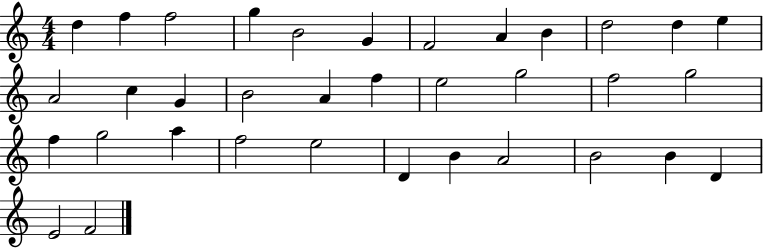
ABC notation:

X:1
T:
M:4/4
L:1/8
K:C
d2 f2 f4 | g2 B4 G2 | F4 A2 B2 | d4 d2 e2 |
A4 c2 G2 | B4 A2 f2 | e4 g4 | f4 g4 |
f2 g4 a2 | f4 e4 | D2 B2 A4 | B4 B2 D2 |
E4 F4 |]